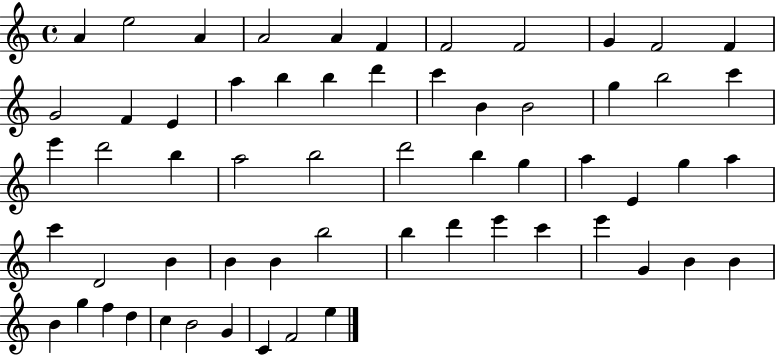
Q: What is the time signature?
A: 4/4